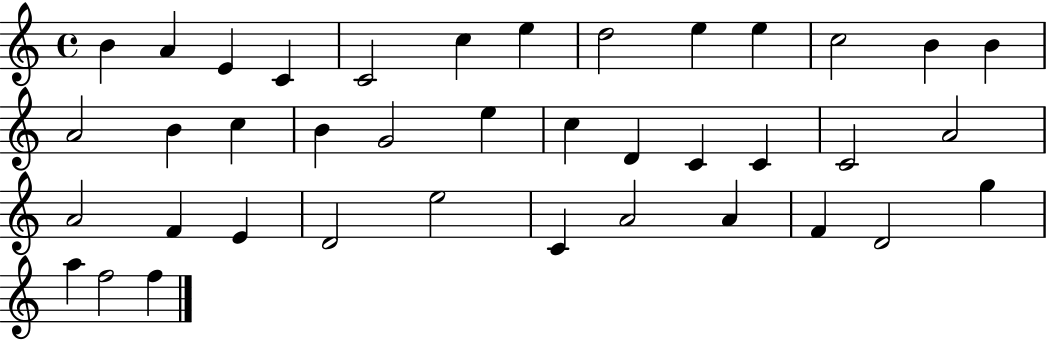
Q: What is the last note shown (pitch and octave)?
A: F5